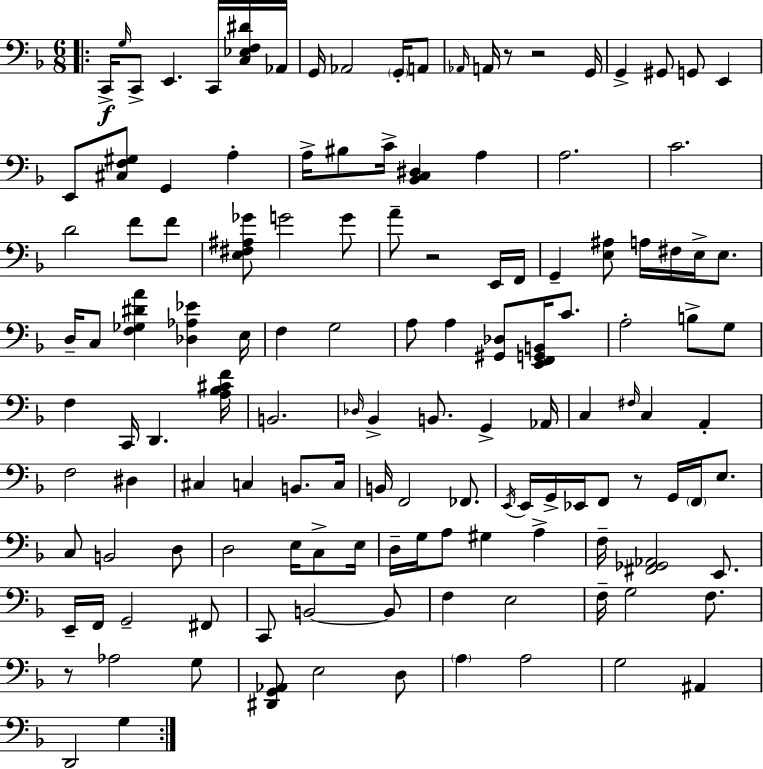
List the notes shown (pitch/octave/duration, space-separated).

C2/s {G3/s} C2/e E2/q. C2/s [C3,Eb3,F3,D#4]/s Ab2/s G2/s Ab2/h G2/s A2/e {Ab2/s} A2/s R/e R/h G2/s G2/q G#2/e G2/e E2/q E2/e [C#3,F3,G#3]/e G2/q A3/q A3/s B#3/e C4/s [Bb2,C3,D#3]/q A3/q A3/h. C4/h. D4/h F4/e F4/e [E3,F#3,A#3,Gb4]/e G4/h G4/e A4/e R/h E2/s F2/s G2/q [E3,A#3]/e A3/s F#3/s E3/s E3/e. D3/s C3/e [F3,Gb3,D#4,A4]/q [Db3,Ab3,Eb4]/q E3/s F3/q G3/h A3/e A3/q [G#2,Db3]/e [E2,F2,G2,B2]/s C4/e. A3/h B3/e G3/e F3/q C2/s D2/q. [A3,Bb3,C#4,F4]/s B2/h. {Db3/s} Bb2/q B2/e. G2/q Ab2/s C3/q {F#3/s} C3/q A2/q F3/h D#3/q C#3/q C3/q B2/e. C3/s B2/s F2/h Fb2/e. {E2/s} E2/s G2/s Eb2/s F2/e R/e G2/s F2/s E3/e. C3/e B2/h D3/e D3/h E3/s C3/e E3/s D3/s G3/s A3/e G#3/q A3/q F3/s [F#2,Gb2,Ab2]/h E2/e. E2/s F2/s G2/h F#2/e C2/e B2/h B2/e F3/q E3/h F3/s G3/h F3/e. R/e Ab3/h G3/e [D#2,G2,Ab2]/e E3/h D3/e A3/q A3/h G3/h A#2/q D2/h G3/q